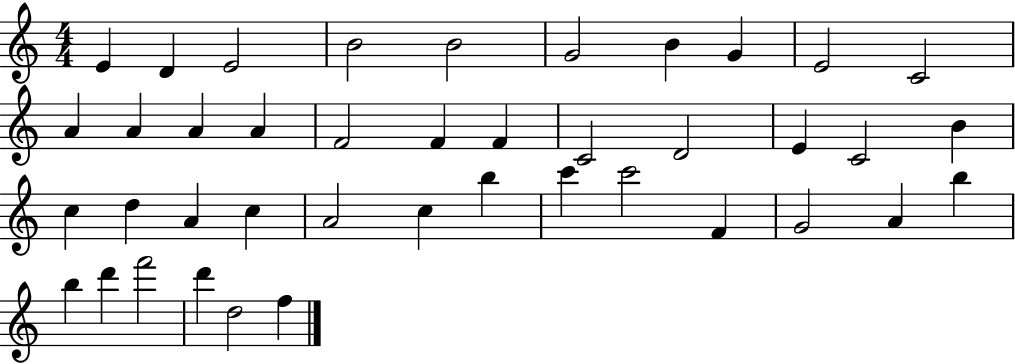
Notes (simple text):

E4/q D4/q E4/h B4/h B4/h G4/h B4/q G4/q E4/h C4/h A4/q A4/q A4/q A4/q F4/h F4/q F4/q C4/h D4/h E4/q C4/h B4/q C5/q D5/q A4/q C5/q A4/h C5/q B5/q C6/q C6/h F4/q G4/h A4/q B5/q B5/q D6/q F6/h D6/q D5/h F5/q